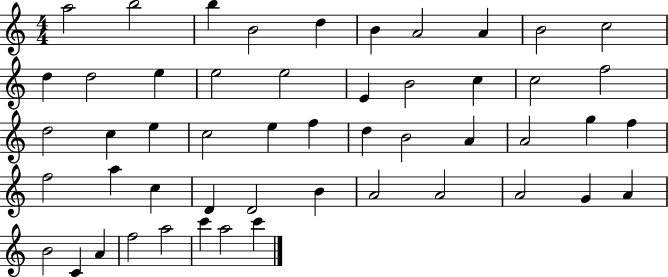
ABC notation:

X:1
T:
M:4/4
L:1/8
K:C
a4 b4 | b2 B4 d2 | B2 A4 A2 | B4 c4 |
d2 d4 e2 | e4 e4 | E2 B4 c2 | c4 f4 |
d4 c2 e2 | c4 e2 f2 | d2 B4 A2 | A4 g2 f2 |
f4 a2 c2 | D2 D4 B2 | A4 A4 | A4 G2 A2 |
B4 C2 A2 | f4 a4 | c'2 a4 c'2 |]